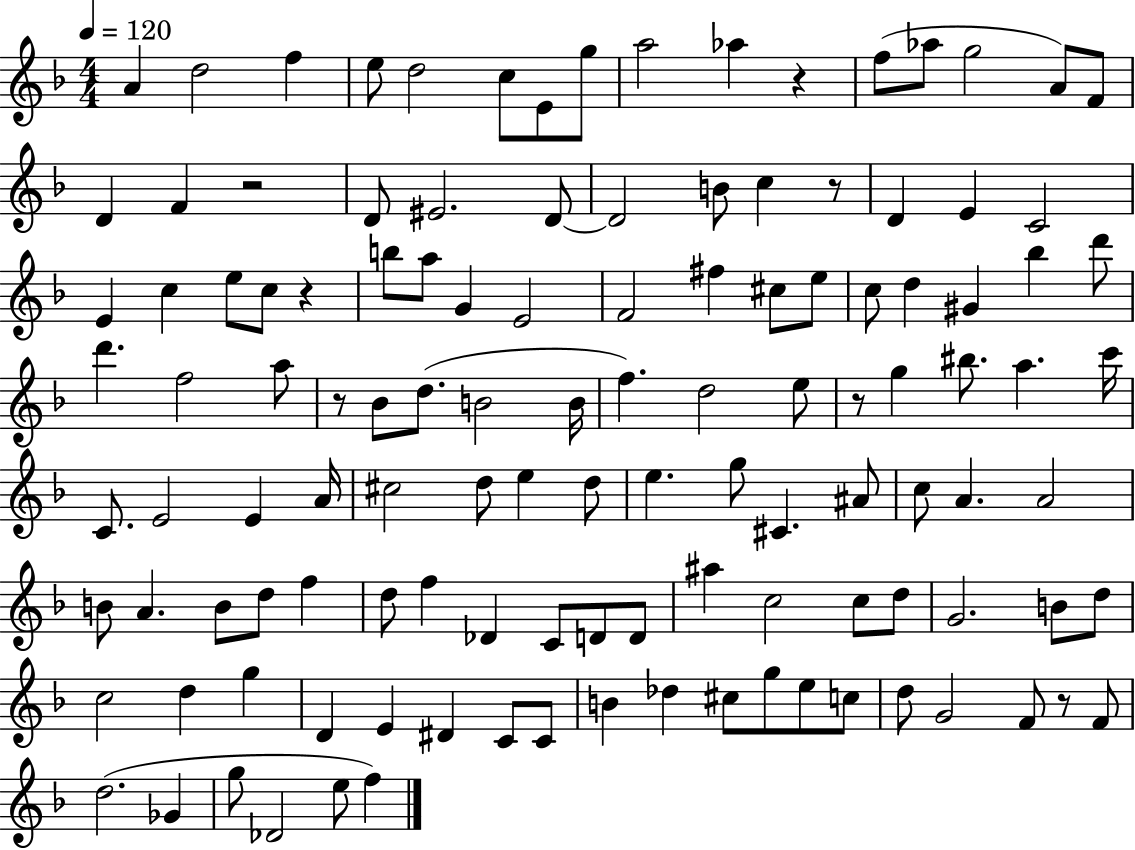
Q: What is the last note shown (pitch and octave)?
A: F5